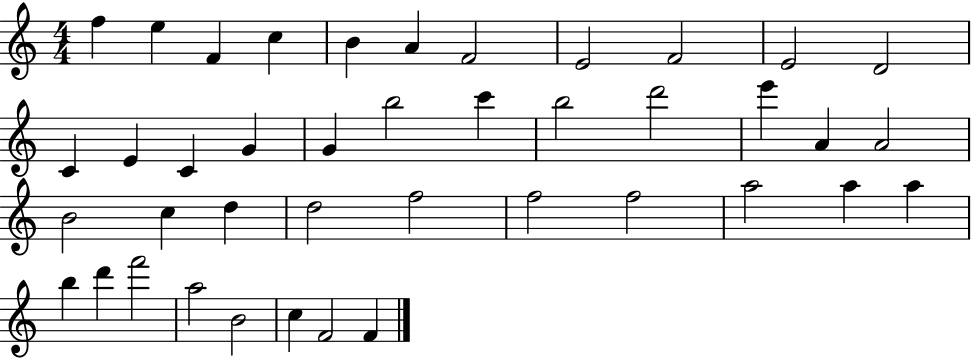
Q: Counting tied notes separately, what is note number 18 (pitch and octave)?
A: C6